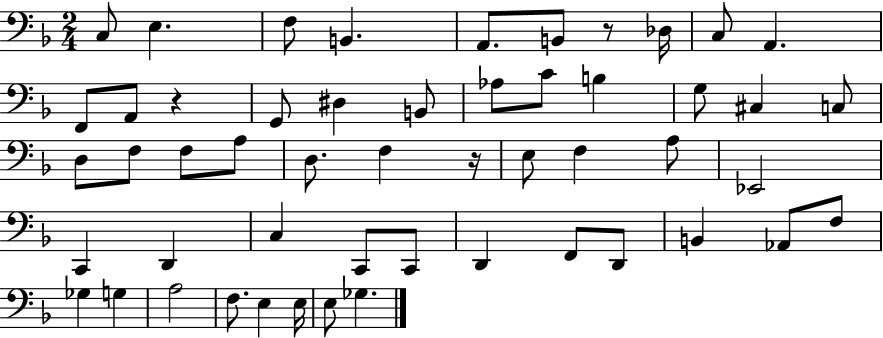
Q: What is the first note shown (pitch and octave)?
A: C3